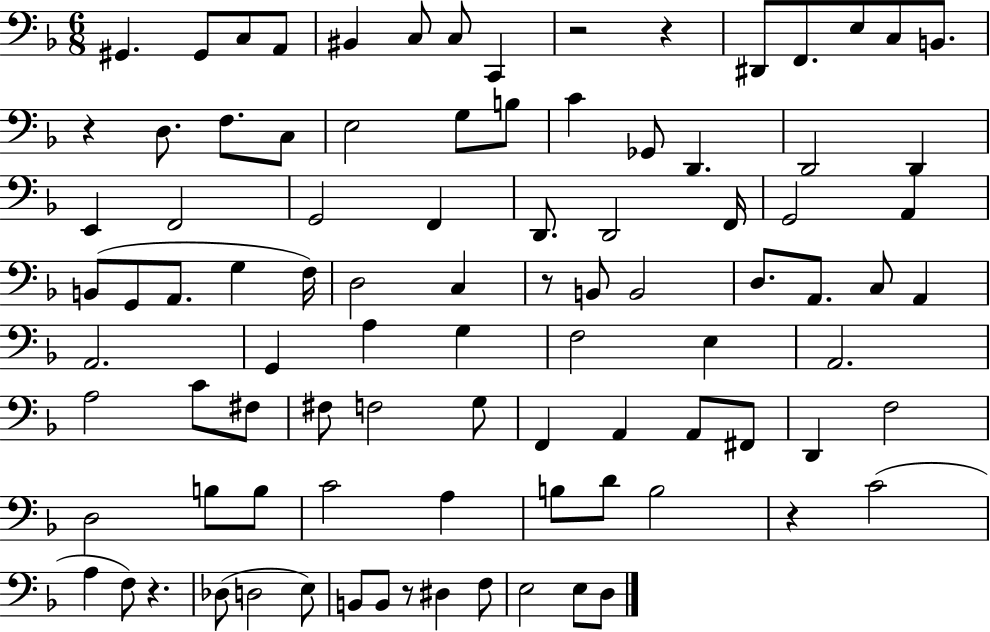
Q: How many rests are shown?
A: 7